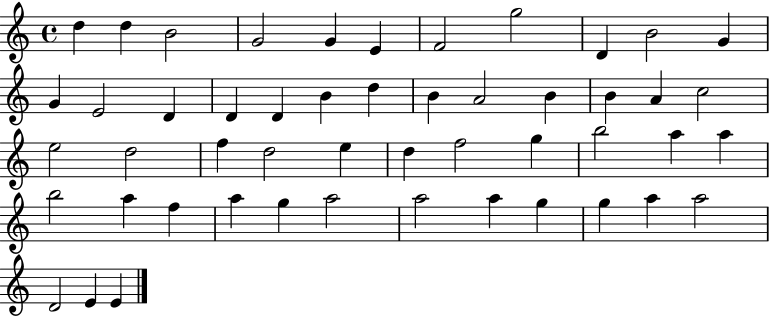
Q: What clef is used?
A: treble